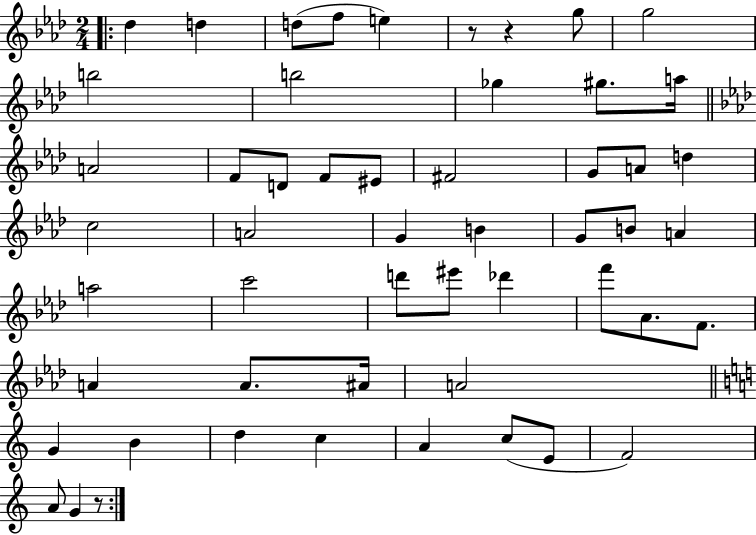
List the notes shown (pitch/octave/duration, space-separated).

Db5/q D5/q D5/e F5/e E5/q R/e R/q G5/e G5/h B5/h B5/h Gb5/q G#5/e. A5/s A4/h F4/e D4/e F4/e E#4/e F#4/h G4/e A4/e D5/q C5/h A4/h G4/q B4/q G4/e B4/e A4/q A5/h C6/h D6/e E#6/e Db6/q F6/e Ab4/e. F4/e. A4/q A4/e. A#4/s A4/h G4/q B4/q D5/q C5/q A4/q C5/e E4/e F4/h A4/e G4/q R/e